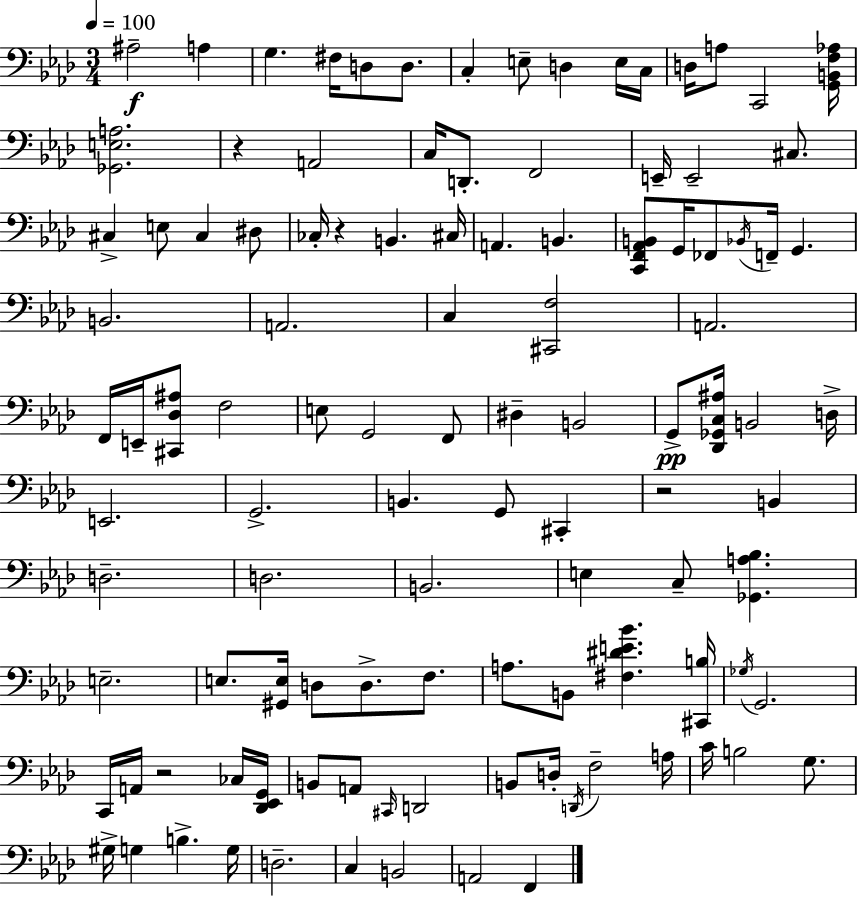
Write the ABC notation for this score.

X:1
T:
M:3/4
L:1/8
Q:1/4=100
K:Ab clef=bass
!f!!tenuto!^A,4 =A,2 | G,3 ^F,/2 =D, =D,3/2 | .C,2 !tenuto!=E, =D,2 =E,/2 C,/2 | =D,/2 =A, C,,4 [G,,=B,,F,_A,]/2 |
[_G,,=E,=A,]6 | z2 =A,,4 | C,/2 .=D,,3/2 F,,4 | !tenuto!=E,,/2 !tenuto!=E,,4 ^C,3/2 |
!accent!^C,2 =E, ^C,2 ^D, | ._C,/2 z2 =B,,3 ^C,/2 | =A,,3 =B,,3 | [C,,F,,A,,=B,,] G,,/2 _F,, {/_B,,/2} !tenuto!=F,,/2 G,,3 |
=B,,6 | =A,,6 | C,2 [^C,,F,]4 | =A,,6 |
F,,/2 !tenuto!=E,,/2 [^C,,D,^A,] F,4 | =E, G,,4 F,, | !tenuto!^D,2 =B,,4 | !pp!!accent!G,, [D,,_G,,C,^A,]/2 =B,,4 !accent!=D,/2 |
=E,,6 | !accent!G,,6 | =B,,3 G,, .^C,,2 | z4 =B,,2 |
!tenuto!=D,6 | =D,6 | =B,,6 | =E,2 !tenuto!C, [_G,,=A,B,]3 |
!tenuto!=E,6 | =E,3/2 [^G,,=E,]/2 =D, !accent!=D,3/2 F,3/2 | =A,3/2 =B,, [^F,^D=E_B]3 [^C,,=B,]/2 | {/_G,/2} =G,,6 |
C,,/2 =A,,/2 z4 _C,/2 [D,,E,,G,,]/2 | =B,, =A,, {^C,,/2} =D,,4 | =B,, .=D,/2 {/=D,,/2} !tenuto!F,4 =A,/2 | C/2 =B,4 G,3/2 |
!accent!^G,/2 =G,2 !accent!=B,3 =G,/2 | !tenuto!=D,6 | C,2 =B,,4 | =A,,4 F,,2 |]